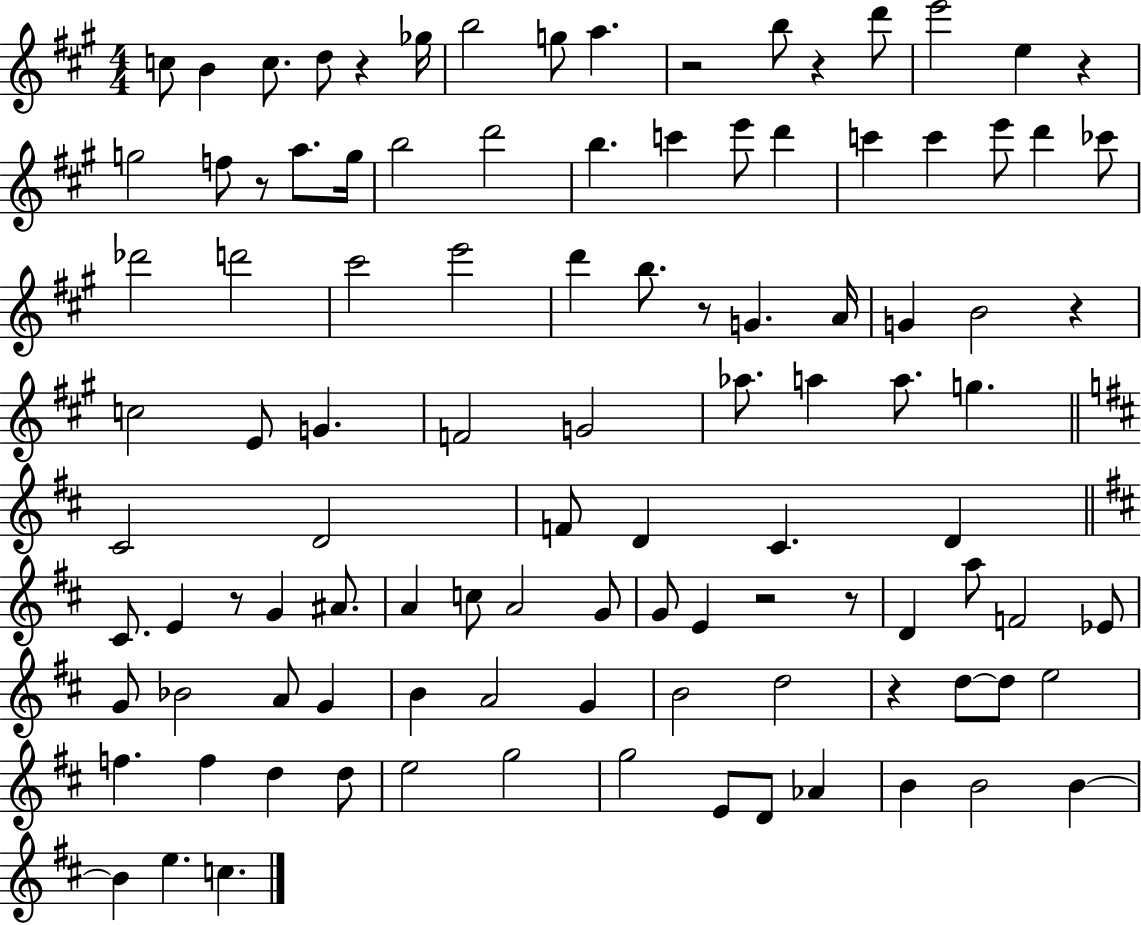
{
  \clef treble
  \numericTimeSignature
  \time 4/4
  \key a \major
  c''8 b'4 c''8. d''8 r4 ges''16 | b''2 g''8 a''4. | r2 b''8 r4 d'''8 | e'''2 e''4 r4 | \break g''2 f''8 r8 a''8. g''16 | b''2 d'''2 | b''4. c'''4 e'''8 d'''4 | c'''4 c'''4 e'''8 d'''4 ces'''8 | \break des'''2 d'''2 | cis'''2 e'''2 | d'''4 b''8. r8 g'4. a'16 | g'4 b'2 r4 | \break c''2 e'8 g'4. | f'2 g'2 | aes''8. a''4 a''8. g''4. | \bar "||" \break \key b \minor cis'2 d'2 | f'8 d'4 cis'4. d'4 | \bar "||" \break \key d \major cis'8. e'4 r8 g'4 ais'8. | a'4 c''8 a'2 g'8 | g'8 e'4 r2 r8 | d'4 a''8 f'2 ees'8 | \break g'8 bes'2 a'8 g'4 | b'4 a'2 g'4 | b'2 d''2 | r4 d''8~ d''8 e''2 | \break f''4. f''4 d''4 d''8 | e''2 g''2 | g''2 e'8 d'8 aes'4 | b'4 b'2 b'4~ | \break b'4 e''4. c''4. | \bar "|."
}